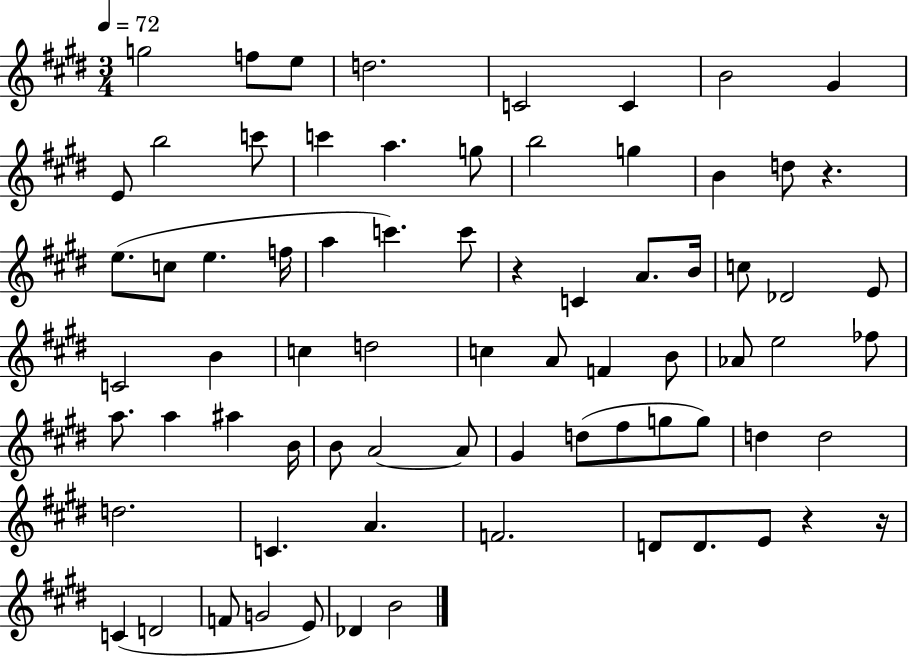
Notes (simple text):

G5/h F5/e E5/e D5/h. C4/h C4/q B4/h G#4/q E4/e B5/h C6/e C6/q A5/q. G5/e B5/h G5/q B4/q D5/e R/q. E5/e. C5/e E5/q. F5/s A5/q C6/q. C6/e R/q C4/q A4/e. B4/s C5/e Db4/h E4/e C4/h B4/q C5/q D5/h C5/q A4/e F4/q B4/e Ab4/e E5/h Fb5/e A5/e. A5/q A#5/q B4/s B4/e A4/h A4/e G#4/q D5/e F#5/e G5/e G5/e D5/q D5/h D5/h. C4/q. A4/q. F4/h. D4/e D4/e. E4/e R/q R/s C4/q D4/h F4/e G4/h E4/e Db4/q B4/h